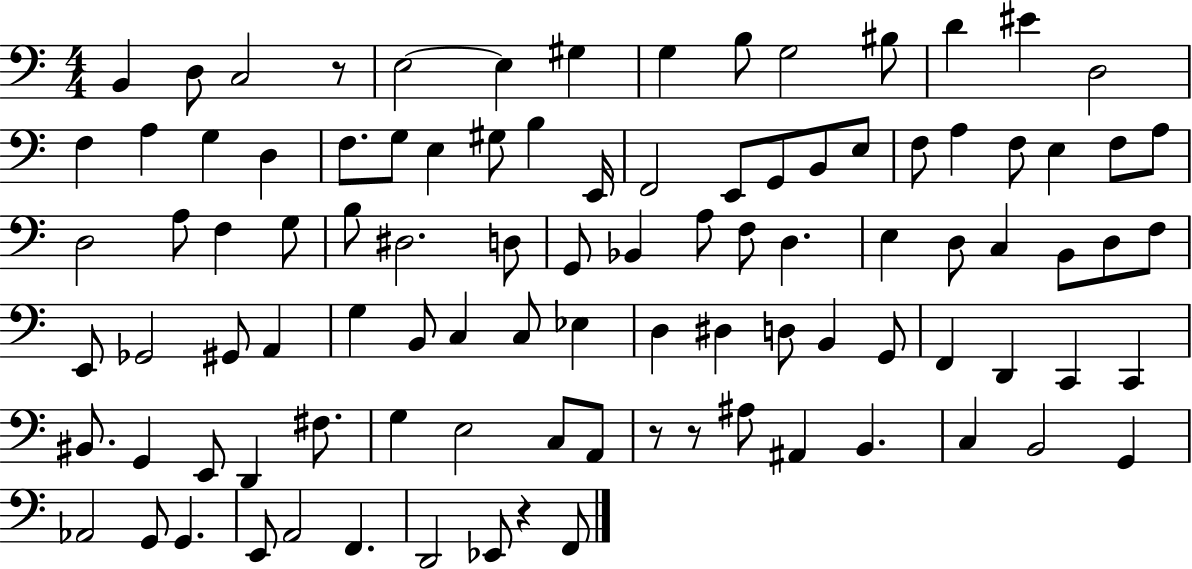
{
  \clef bass
  \numericTimeSignature
  \time 4/4
  \key c \major
  b,4 d8 c2 r8 | e2~ e4 gis4 | g4 b8 g2 bis8 | d'4 eis'4 d2 | \break f4 a4 g4 d4 | f8. g8 e4 gis8 b4 e,16 | f,2 e,8 g,8 b,8 e8 | f8 a4 f8 e4 f8 a8 | \break d2 a8 f4 g8 | b8 dis2. d8 | g,8 bes,4 a8 f8 d4. | e4 d8 c4 b,8 d8 f8 | \break e,8 ges,2 gis,8 a,4 | g4 b,8 c4 c8 ees4 | d4 dis4 d8 b,4 g,8 | f,4 d,4 c,4 c,4 | \break bis,8. g,4 e,8 d,4 fis8. | g4 e2 c8 a,8 | r8 r8 ais8 ais,4 b,4. | c4 b,2 g,4 | \break aes,2 g,8 g,4. | e,8 a,2 f,4. | d,2 ees,8 r4 f,8 | \bar "|."
}